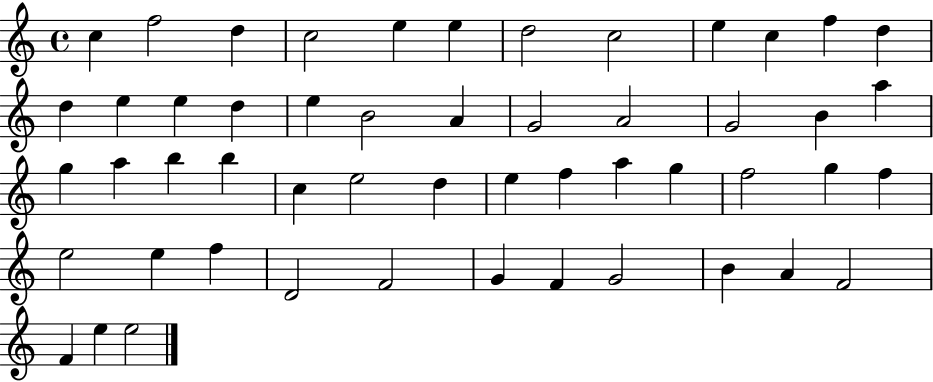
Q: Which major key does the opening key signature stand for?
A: C major